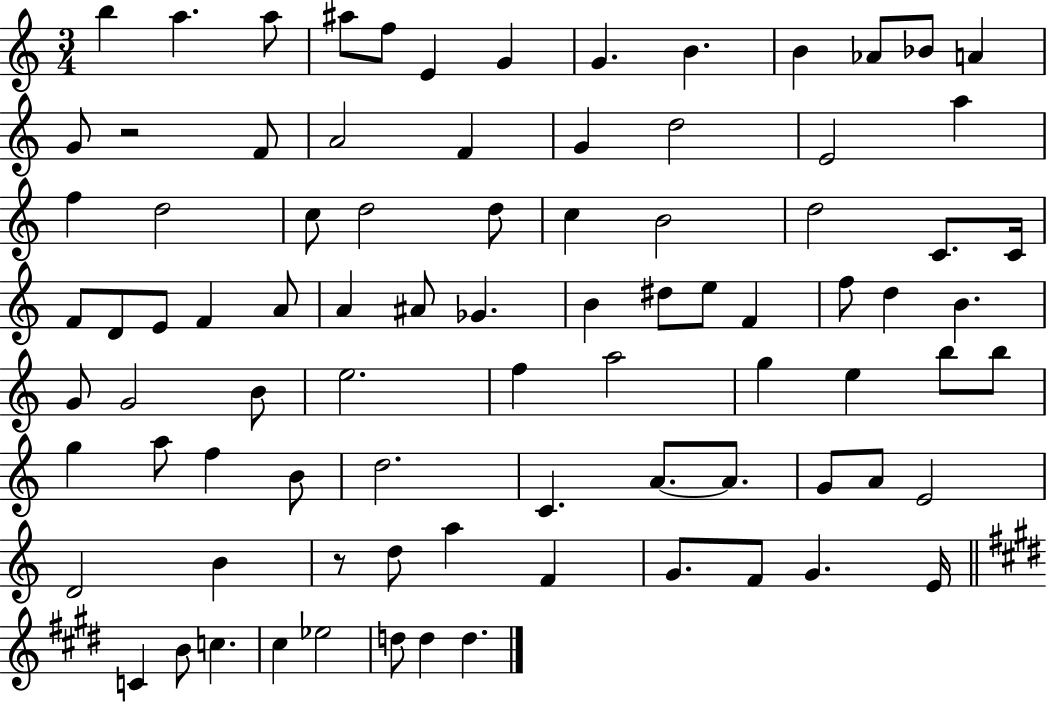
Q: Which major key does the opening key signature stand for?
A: C major